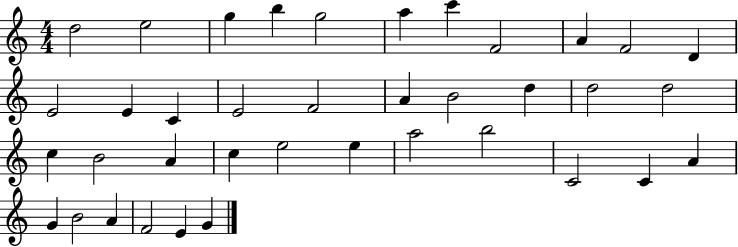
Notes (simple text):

D5/h E5/h G5/q B5/q G5/h A5/q C6/q F4/h A4/q F4/h D4/q E4/h E4/q C4/q E4/h F4/h A4/q B4/h D5/q D5/h D5/h C5/q B4/h A4/q C5/q E5/h E5/q A5/h B5/h C4/h C4/q A4/q G4/q B4/h A4/q F4/h E4/q G4/q